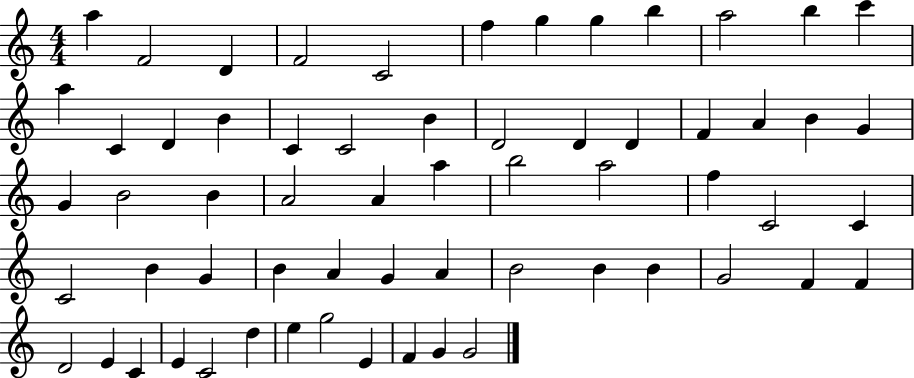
{
  \clef treble
  \numericTimeSignature
  \time 4/4
  \key c \major
  a''4 f'2 d'4 | f'2 c'2 | f''4 g''4 g''4 b''4 | a''2 b''4 c'''4 | \break a''4 c'4 d'4 b'4 | c'4 c'2 b'4 | d'2 d'4 d'4 | f'4 a'4 b'4 g'4 | \break g'4 b'2 b'4 | a'2 a'4 a''4 | b''2 a''2 | f''4 c'2 c'4 | \break c'2 b'4 g'4 | b'4 a'4 g'4 a'4 | b'2 b'4 b'4 | g'2 f'4 f'4 | \break d'2 e'4 c'4 | e'4 c'2 d''4 | e''4 g''2 e'4 | f'4 g'4 g'2 | \break \bar "|."
}